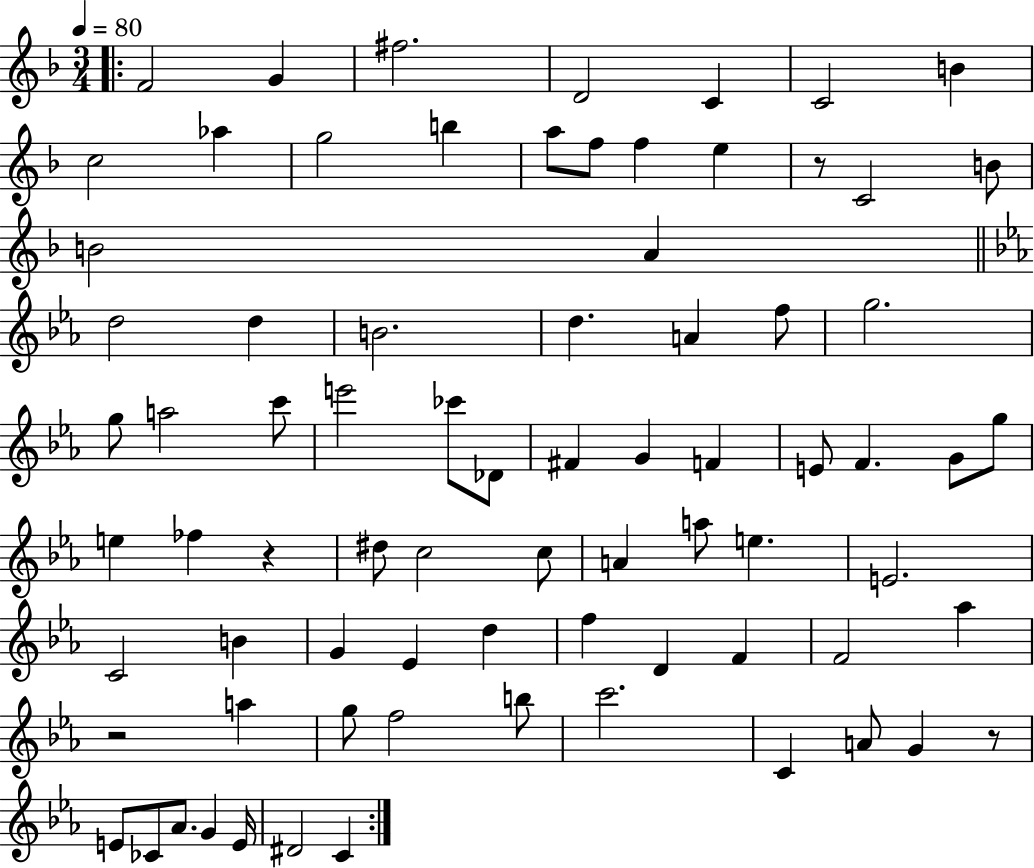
X:1
T:
M:3/4
L:1/8
Q:1/4=80
K:F
|: F4 G2 | ^f6 | D4 C2 | C4 =B2 |
c4 _a2 | g4 =b2 | a f f2 e2 | z C4 =B |
=B4 A2 ||
K:Eb
d4 d2 | =B6 | d3 =A2 f | g6 |
g =a4 c' | =e'4 _c' _D | ^F2 G2 =F2 | =E F3 G g |
=e2 _f2 z2 | ^d c4 c | =A2 =a =e3 | =E6 |
C4 =B2 | G2 E2 d2 | f2 D2 F2 | F4 a2 |
z4 =a2 | g f4 =b | c'6 | C2 =A G2 z |
=E _C A3/2 G2 =E/2 | ^D4 C2 :|